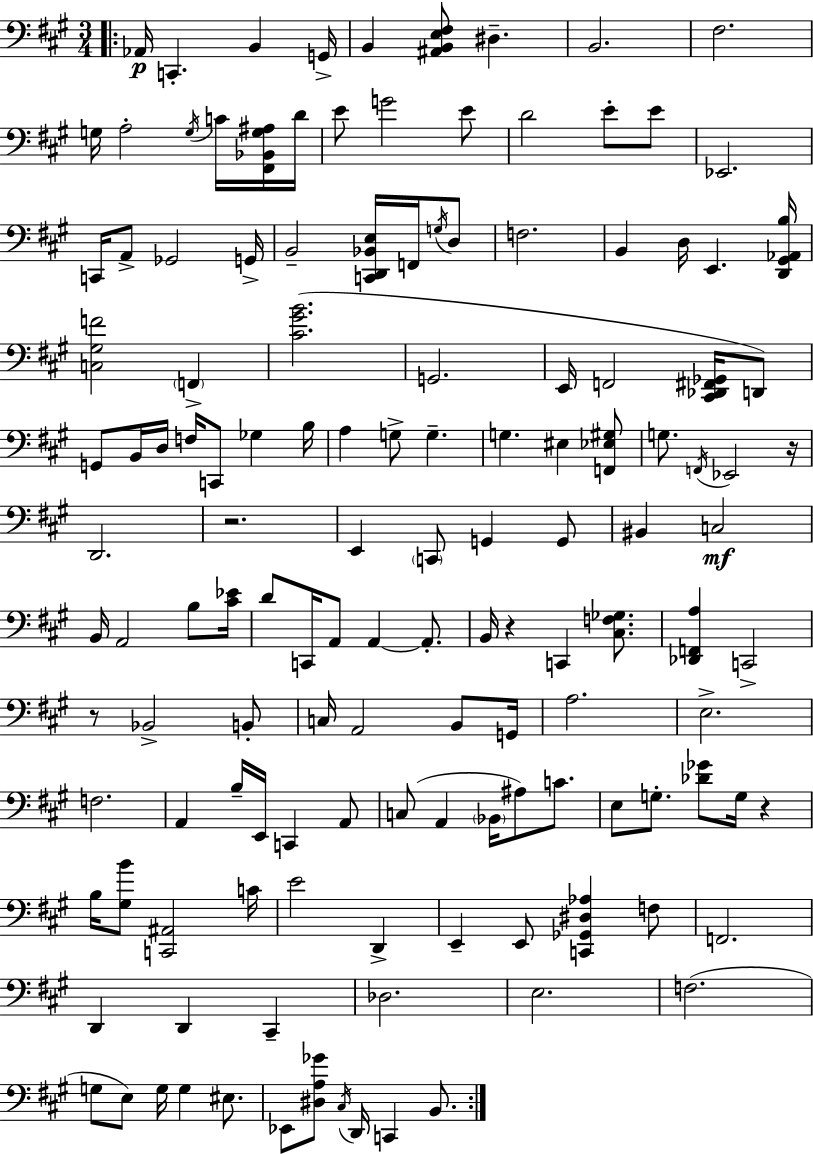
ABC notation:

X:1
T:
M:3/4
L:1/8
K:A clef=bass
|: !p!_A,,/2 .=C,,3 B,,2 !accent!=G,,/2 | B,,2 [^A,,B,,E,F,] !tenuto!^D,3 | B,,6 | F,6 |
=G,/2 .A,4 {/=G,/2} =C/2 [F,,_B,,=G,^A,]/2 D/2 | E =G4 E | D4 .E E | _E,,6 |
=C,,/2 !accent!A,, _G,,4 !accent!=G,,/2 | !tenuto!B,,4 [=C,,D,,_B,,E,]/2 =F,,/2 {/=G,/2} D, | =F,6 | B,,2 D,/2 E,,3 [D,,G,,_A,,B,]/2 |
[=C,G,=F]4 !accent!=F,,2 | ([CGB]6 | =G,,6 | E,,/2 =F,,4 [C,,_D,,^F,,_G,,]/2 =D,,) |
=G,, B,,/2 D,/2 =F,/2 =C,, _G,2 B,/2 | A,2 !accent!=G, !tenuto!=G,3 | =G,3 ^E,2 [=F,,_E,^G,] | =G,3/2 {/=F,,/2} _E,,4 z/2 |
D,,6 | z6 | E,,2 =C,, =G,,2 =G,, | ^B,,2 !mf!=C,4 |
B,,/2 A,,4 B, [C_E]/2 | D =C,,/2 A,, A,,2- .A,,3/2 | B,,/2 z2 =C,,2 [^C,=F,_G,]3/2 | [_D,,=F,,A,]2 !accent!=C,,4 |
z !accent!_B,,4 .=B,, | =C,/2 A,,4 B,, =G,,/2 | A,6 | !accent!E,6 |
=F,6 | A,,2 !tenuto!B,/2 E,,/2 =C,,2 A,, | (=C, A,,2 _B,,/2 ^A,) =C3/2 | E, .=G,3/2 [_D_G] =G,/2 z2 |
B,/2 [G,B] [=C,,^A,,]4 =C/2 | E4 !accent!D,,2 | !tenuto!E,,2 E,, [=C,,_G,,^D,_A,]2 =F, | =F,,6 |
D,,2 D,,2 !tenuto!C,,2 | _D,6 | E,6 | (=F,6 |
=G, E,) =G,/2 =G,2 ^E,3/2 | _E,, [^D,A,_G] {/C,/2} =D,,/2 =C,,2 B,,3/2 :|